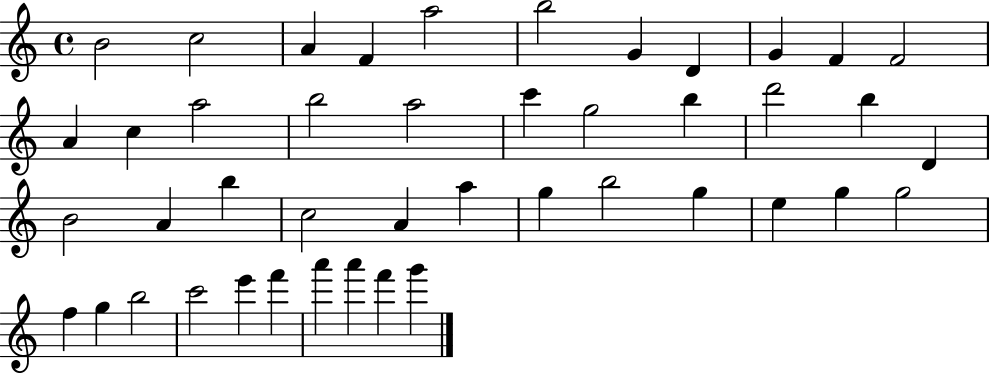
X:1
T:
M:C
L:1/8
K:C
B4 c4 | A2 F2 a4 | b4 G2 D2 | G2 F2 F4 |
A2 c2 a4 | b4 a4 | c'2 g4 b2 | d'4 b2 D2 |
B4 A2 b2 | c4 A2 a2 | g2 b4 g2 | e2 g2 g4 |
f2 g2 b4 | c'4 e'2 f'2 | a'2 a'2 f'2 g'2 |]